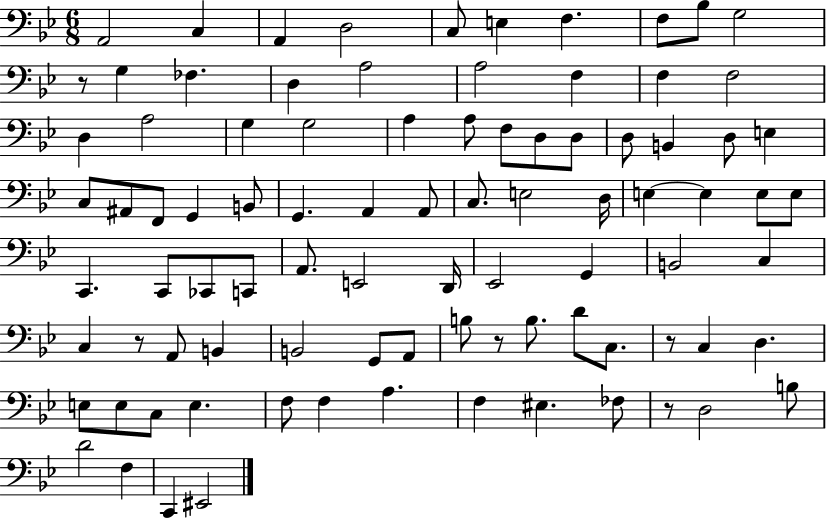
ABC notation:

X:1
T:
M:6/8
L:1/8
K:Bb clef=bass
A,,4 C,2 | A,,2 D,4 | C, =E,2 F,3 | F, B, G,4 |
z G,2 _F,3 | D,2 A,4 | A,4 F,2 | F,2 F,4 |
D,2 A,4 | G,2 G,4 | A,2 A, F, D, D, | D, =B,,2 D, =E,2 |
C, ^A,, F,, G,,2 =B,, | G,,3 A,,2 A,, | C,3/2 =E,4 D,/2 | =E,2- =E,2 =E, =E, |
C,,3 C,, _C,, =C,, | A,,3/2 =E,,4 D,,/2 | E,,4 G,,2 | =B,,4 C,2 |
C,2 z A,, =B,,2 | =B,,4 G,, A,, | =B, z =B,3/2 D C,3/2 | z C,2 D,3 |
=E, =E, C, =E,3 | F, F,2 A,3 | F,2 ^E,3 _F, | z D,4 =B, |
D4 F,2 | C,,2 ^E,,4 |]